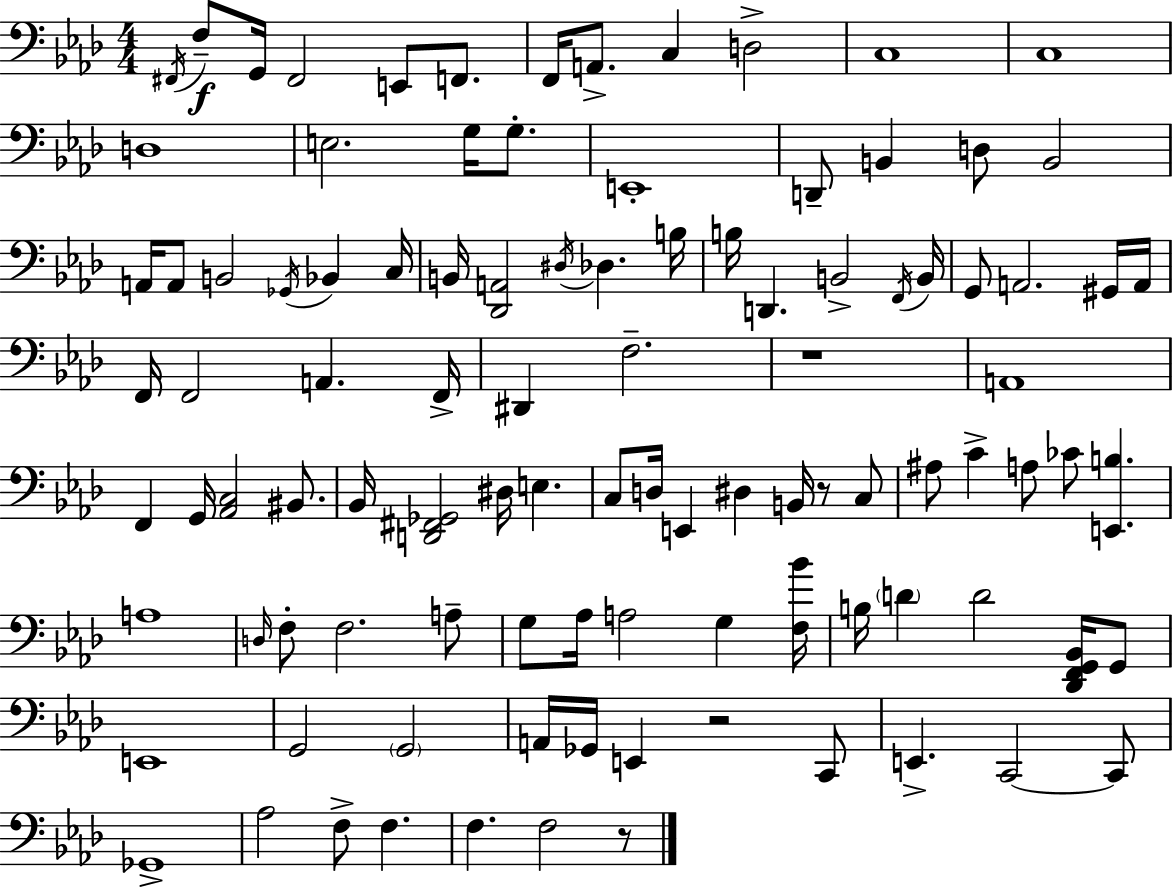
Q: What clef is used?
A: bass